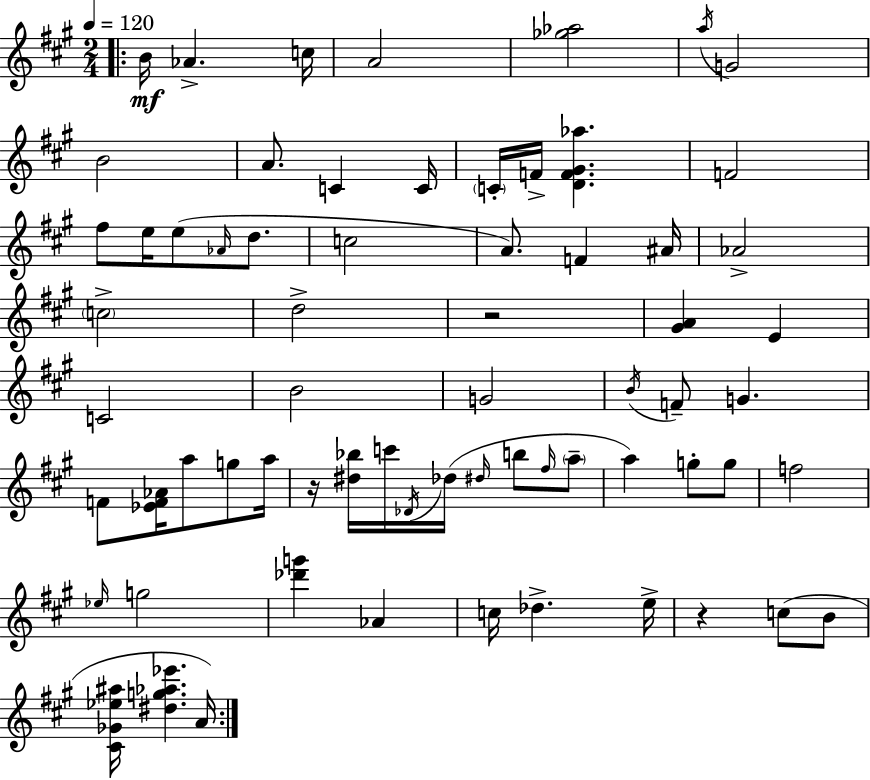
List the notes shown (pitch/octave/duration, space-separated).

B4/s Ab4/q. C5/s A4/h [Gb5,Ab5]/h {A5/s} G4/h B4/h A4/e. C4/q C4/s C4/s F4/s [D4,F4,G#4,Ab5]/q. F4/h F#5/e E5/s E5/e {Ab4/s} D5/e. C5/h A4/e. F4/q A#4/s Ab4/h C5/h D5/h R/h [G#4,A4]/q E4/q C4/h B4/h G4/h {B4/s} F4/e G4/q. F4/e [Eb4,F4,Ab4]/s A5/e G5/e A5/s R/s [D#5,Bb5]/s C6/s {Db4/s} Db5/s {D#5/s} B5/e {F#5/s} A5/e A5/q G5/e G5/e F5/h {Eb5/s} G5/h [Db6,G6]/q Ab4/q C5/s Db5/q. E5/s R/q C5/e B4/e [C#4,Gb4,Eb5,A#5]/s [D#5,G5,Ab5,Eb6]/q. A4/s